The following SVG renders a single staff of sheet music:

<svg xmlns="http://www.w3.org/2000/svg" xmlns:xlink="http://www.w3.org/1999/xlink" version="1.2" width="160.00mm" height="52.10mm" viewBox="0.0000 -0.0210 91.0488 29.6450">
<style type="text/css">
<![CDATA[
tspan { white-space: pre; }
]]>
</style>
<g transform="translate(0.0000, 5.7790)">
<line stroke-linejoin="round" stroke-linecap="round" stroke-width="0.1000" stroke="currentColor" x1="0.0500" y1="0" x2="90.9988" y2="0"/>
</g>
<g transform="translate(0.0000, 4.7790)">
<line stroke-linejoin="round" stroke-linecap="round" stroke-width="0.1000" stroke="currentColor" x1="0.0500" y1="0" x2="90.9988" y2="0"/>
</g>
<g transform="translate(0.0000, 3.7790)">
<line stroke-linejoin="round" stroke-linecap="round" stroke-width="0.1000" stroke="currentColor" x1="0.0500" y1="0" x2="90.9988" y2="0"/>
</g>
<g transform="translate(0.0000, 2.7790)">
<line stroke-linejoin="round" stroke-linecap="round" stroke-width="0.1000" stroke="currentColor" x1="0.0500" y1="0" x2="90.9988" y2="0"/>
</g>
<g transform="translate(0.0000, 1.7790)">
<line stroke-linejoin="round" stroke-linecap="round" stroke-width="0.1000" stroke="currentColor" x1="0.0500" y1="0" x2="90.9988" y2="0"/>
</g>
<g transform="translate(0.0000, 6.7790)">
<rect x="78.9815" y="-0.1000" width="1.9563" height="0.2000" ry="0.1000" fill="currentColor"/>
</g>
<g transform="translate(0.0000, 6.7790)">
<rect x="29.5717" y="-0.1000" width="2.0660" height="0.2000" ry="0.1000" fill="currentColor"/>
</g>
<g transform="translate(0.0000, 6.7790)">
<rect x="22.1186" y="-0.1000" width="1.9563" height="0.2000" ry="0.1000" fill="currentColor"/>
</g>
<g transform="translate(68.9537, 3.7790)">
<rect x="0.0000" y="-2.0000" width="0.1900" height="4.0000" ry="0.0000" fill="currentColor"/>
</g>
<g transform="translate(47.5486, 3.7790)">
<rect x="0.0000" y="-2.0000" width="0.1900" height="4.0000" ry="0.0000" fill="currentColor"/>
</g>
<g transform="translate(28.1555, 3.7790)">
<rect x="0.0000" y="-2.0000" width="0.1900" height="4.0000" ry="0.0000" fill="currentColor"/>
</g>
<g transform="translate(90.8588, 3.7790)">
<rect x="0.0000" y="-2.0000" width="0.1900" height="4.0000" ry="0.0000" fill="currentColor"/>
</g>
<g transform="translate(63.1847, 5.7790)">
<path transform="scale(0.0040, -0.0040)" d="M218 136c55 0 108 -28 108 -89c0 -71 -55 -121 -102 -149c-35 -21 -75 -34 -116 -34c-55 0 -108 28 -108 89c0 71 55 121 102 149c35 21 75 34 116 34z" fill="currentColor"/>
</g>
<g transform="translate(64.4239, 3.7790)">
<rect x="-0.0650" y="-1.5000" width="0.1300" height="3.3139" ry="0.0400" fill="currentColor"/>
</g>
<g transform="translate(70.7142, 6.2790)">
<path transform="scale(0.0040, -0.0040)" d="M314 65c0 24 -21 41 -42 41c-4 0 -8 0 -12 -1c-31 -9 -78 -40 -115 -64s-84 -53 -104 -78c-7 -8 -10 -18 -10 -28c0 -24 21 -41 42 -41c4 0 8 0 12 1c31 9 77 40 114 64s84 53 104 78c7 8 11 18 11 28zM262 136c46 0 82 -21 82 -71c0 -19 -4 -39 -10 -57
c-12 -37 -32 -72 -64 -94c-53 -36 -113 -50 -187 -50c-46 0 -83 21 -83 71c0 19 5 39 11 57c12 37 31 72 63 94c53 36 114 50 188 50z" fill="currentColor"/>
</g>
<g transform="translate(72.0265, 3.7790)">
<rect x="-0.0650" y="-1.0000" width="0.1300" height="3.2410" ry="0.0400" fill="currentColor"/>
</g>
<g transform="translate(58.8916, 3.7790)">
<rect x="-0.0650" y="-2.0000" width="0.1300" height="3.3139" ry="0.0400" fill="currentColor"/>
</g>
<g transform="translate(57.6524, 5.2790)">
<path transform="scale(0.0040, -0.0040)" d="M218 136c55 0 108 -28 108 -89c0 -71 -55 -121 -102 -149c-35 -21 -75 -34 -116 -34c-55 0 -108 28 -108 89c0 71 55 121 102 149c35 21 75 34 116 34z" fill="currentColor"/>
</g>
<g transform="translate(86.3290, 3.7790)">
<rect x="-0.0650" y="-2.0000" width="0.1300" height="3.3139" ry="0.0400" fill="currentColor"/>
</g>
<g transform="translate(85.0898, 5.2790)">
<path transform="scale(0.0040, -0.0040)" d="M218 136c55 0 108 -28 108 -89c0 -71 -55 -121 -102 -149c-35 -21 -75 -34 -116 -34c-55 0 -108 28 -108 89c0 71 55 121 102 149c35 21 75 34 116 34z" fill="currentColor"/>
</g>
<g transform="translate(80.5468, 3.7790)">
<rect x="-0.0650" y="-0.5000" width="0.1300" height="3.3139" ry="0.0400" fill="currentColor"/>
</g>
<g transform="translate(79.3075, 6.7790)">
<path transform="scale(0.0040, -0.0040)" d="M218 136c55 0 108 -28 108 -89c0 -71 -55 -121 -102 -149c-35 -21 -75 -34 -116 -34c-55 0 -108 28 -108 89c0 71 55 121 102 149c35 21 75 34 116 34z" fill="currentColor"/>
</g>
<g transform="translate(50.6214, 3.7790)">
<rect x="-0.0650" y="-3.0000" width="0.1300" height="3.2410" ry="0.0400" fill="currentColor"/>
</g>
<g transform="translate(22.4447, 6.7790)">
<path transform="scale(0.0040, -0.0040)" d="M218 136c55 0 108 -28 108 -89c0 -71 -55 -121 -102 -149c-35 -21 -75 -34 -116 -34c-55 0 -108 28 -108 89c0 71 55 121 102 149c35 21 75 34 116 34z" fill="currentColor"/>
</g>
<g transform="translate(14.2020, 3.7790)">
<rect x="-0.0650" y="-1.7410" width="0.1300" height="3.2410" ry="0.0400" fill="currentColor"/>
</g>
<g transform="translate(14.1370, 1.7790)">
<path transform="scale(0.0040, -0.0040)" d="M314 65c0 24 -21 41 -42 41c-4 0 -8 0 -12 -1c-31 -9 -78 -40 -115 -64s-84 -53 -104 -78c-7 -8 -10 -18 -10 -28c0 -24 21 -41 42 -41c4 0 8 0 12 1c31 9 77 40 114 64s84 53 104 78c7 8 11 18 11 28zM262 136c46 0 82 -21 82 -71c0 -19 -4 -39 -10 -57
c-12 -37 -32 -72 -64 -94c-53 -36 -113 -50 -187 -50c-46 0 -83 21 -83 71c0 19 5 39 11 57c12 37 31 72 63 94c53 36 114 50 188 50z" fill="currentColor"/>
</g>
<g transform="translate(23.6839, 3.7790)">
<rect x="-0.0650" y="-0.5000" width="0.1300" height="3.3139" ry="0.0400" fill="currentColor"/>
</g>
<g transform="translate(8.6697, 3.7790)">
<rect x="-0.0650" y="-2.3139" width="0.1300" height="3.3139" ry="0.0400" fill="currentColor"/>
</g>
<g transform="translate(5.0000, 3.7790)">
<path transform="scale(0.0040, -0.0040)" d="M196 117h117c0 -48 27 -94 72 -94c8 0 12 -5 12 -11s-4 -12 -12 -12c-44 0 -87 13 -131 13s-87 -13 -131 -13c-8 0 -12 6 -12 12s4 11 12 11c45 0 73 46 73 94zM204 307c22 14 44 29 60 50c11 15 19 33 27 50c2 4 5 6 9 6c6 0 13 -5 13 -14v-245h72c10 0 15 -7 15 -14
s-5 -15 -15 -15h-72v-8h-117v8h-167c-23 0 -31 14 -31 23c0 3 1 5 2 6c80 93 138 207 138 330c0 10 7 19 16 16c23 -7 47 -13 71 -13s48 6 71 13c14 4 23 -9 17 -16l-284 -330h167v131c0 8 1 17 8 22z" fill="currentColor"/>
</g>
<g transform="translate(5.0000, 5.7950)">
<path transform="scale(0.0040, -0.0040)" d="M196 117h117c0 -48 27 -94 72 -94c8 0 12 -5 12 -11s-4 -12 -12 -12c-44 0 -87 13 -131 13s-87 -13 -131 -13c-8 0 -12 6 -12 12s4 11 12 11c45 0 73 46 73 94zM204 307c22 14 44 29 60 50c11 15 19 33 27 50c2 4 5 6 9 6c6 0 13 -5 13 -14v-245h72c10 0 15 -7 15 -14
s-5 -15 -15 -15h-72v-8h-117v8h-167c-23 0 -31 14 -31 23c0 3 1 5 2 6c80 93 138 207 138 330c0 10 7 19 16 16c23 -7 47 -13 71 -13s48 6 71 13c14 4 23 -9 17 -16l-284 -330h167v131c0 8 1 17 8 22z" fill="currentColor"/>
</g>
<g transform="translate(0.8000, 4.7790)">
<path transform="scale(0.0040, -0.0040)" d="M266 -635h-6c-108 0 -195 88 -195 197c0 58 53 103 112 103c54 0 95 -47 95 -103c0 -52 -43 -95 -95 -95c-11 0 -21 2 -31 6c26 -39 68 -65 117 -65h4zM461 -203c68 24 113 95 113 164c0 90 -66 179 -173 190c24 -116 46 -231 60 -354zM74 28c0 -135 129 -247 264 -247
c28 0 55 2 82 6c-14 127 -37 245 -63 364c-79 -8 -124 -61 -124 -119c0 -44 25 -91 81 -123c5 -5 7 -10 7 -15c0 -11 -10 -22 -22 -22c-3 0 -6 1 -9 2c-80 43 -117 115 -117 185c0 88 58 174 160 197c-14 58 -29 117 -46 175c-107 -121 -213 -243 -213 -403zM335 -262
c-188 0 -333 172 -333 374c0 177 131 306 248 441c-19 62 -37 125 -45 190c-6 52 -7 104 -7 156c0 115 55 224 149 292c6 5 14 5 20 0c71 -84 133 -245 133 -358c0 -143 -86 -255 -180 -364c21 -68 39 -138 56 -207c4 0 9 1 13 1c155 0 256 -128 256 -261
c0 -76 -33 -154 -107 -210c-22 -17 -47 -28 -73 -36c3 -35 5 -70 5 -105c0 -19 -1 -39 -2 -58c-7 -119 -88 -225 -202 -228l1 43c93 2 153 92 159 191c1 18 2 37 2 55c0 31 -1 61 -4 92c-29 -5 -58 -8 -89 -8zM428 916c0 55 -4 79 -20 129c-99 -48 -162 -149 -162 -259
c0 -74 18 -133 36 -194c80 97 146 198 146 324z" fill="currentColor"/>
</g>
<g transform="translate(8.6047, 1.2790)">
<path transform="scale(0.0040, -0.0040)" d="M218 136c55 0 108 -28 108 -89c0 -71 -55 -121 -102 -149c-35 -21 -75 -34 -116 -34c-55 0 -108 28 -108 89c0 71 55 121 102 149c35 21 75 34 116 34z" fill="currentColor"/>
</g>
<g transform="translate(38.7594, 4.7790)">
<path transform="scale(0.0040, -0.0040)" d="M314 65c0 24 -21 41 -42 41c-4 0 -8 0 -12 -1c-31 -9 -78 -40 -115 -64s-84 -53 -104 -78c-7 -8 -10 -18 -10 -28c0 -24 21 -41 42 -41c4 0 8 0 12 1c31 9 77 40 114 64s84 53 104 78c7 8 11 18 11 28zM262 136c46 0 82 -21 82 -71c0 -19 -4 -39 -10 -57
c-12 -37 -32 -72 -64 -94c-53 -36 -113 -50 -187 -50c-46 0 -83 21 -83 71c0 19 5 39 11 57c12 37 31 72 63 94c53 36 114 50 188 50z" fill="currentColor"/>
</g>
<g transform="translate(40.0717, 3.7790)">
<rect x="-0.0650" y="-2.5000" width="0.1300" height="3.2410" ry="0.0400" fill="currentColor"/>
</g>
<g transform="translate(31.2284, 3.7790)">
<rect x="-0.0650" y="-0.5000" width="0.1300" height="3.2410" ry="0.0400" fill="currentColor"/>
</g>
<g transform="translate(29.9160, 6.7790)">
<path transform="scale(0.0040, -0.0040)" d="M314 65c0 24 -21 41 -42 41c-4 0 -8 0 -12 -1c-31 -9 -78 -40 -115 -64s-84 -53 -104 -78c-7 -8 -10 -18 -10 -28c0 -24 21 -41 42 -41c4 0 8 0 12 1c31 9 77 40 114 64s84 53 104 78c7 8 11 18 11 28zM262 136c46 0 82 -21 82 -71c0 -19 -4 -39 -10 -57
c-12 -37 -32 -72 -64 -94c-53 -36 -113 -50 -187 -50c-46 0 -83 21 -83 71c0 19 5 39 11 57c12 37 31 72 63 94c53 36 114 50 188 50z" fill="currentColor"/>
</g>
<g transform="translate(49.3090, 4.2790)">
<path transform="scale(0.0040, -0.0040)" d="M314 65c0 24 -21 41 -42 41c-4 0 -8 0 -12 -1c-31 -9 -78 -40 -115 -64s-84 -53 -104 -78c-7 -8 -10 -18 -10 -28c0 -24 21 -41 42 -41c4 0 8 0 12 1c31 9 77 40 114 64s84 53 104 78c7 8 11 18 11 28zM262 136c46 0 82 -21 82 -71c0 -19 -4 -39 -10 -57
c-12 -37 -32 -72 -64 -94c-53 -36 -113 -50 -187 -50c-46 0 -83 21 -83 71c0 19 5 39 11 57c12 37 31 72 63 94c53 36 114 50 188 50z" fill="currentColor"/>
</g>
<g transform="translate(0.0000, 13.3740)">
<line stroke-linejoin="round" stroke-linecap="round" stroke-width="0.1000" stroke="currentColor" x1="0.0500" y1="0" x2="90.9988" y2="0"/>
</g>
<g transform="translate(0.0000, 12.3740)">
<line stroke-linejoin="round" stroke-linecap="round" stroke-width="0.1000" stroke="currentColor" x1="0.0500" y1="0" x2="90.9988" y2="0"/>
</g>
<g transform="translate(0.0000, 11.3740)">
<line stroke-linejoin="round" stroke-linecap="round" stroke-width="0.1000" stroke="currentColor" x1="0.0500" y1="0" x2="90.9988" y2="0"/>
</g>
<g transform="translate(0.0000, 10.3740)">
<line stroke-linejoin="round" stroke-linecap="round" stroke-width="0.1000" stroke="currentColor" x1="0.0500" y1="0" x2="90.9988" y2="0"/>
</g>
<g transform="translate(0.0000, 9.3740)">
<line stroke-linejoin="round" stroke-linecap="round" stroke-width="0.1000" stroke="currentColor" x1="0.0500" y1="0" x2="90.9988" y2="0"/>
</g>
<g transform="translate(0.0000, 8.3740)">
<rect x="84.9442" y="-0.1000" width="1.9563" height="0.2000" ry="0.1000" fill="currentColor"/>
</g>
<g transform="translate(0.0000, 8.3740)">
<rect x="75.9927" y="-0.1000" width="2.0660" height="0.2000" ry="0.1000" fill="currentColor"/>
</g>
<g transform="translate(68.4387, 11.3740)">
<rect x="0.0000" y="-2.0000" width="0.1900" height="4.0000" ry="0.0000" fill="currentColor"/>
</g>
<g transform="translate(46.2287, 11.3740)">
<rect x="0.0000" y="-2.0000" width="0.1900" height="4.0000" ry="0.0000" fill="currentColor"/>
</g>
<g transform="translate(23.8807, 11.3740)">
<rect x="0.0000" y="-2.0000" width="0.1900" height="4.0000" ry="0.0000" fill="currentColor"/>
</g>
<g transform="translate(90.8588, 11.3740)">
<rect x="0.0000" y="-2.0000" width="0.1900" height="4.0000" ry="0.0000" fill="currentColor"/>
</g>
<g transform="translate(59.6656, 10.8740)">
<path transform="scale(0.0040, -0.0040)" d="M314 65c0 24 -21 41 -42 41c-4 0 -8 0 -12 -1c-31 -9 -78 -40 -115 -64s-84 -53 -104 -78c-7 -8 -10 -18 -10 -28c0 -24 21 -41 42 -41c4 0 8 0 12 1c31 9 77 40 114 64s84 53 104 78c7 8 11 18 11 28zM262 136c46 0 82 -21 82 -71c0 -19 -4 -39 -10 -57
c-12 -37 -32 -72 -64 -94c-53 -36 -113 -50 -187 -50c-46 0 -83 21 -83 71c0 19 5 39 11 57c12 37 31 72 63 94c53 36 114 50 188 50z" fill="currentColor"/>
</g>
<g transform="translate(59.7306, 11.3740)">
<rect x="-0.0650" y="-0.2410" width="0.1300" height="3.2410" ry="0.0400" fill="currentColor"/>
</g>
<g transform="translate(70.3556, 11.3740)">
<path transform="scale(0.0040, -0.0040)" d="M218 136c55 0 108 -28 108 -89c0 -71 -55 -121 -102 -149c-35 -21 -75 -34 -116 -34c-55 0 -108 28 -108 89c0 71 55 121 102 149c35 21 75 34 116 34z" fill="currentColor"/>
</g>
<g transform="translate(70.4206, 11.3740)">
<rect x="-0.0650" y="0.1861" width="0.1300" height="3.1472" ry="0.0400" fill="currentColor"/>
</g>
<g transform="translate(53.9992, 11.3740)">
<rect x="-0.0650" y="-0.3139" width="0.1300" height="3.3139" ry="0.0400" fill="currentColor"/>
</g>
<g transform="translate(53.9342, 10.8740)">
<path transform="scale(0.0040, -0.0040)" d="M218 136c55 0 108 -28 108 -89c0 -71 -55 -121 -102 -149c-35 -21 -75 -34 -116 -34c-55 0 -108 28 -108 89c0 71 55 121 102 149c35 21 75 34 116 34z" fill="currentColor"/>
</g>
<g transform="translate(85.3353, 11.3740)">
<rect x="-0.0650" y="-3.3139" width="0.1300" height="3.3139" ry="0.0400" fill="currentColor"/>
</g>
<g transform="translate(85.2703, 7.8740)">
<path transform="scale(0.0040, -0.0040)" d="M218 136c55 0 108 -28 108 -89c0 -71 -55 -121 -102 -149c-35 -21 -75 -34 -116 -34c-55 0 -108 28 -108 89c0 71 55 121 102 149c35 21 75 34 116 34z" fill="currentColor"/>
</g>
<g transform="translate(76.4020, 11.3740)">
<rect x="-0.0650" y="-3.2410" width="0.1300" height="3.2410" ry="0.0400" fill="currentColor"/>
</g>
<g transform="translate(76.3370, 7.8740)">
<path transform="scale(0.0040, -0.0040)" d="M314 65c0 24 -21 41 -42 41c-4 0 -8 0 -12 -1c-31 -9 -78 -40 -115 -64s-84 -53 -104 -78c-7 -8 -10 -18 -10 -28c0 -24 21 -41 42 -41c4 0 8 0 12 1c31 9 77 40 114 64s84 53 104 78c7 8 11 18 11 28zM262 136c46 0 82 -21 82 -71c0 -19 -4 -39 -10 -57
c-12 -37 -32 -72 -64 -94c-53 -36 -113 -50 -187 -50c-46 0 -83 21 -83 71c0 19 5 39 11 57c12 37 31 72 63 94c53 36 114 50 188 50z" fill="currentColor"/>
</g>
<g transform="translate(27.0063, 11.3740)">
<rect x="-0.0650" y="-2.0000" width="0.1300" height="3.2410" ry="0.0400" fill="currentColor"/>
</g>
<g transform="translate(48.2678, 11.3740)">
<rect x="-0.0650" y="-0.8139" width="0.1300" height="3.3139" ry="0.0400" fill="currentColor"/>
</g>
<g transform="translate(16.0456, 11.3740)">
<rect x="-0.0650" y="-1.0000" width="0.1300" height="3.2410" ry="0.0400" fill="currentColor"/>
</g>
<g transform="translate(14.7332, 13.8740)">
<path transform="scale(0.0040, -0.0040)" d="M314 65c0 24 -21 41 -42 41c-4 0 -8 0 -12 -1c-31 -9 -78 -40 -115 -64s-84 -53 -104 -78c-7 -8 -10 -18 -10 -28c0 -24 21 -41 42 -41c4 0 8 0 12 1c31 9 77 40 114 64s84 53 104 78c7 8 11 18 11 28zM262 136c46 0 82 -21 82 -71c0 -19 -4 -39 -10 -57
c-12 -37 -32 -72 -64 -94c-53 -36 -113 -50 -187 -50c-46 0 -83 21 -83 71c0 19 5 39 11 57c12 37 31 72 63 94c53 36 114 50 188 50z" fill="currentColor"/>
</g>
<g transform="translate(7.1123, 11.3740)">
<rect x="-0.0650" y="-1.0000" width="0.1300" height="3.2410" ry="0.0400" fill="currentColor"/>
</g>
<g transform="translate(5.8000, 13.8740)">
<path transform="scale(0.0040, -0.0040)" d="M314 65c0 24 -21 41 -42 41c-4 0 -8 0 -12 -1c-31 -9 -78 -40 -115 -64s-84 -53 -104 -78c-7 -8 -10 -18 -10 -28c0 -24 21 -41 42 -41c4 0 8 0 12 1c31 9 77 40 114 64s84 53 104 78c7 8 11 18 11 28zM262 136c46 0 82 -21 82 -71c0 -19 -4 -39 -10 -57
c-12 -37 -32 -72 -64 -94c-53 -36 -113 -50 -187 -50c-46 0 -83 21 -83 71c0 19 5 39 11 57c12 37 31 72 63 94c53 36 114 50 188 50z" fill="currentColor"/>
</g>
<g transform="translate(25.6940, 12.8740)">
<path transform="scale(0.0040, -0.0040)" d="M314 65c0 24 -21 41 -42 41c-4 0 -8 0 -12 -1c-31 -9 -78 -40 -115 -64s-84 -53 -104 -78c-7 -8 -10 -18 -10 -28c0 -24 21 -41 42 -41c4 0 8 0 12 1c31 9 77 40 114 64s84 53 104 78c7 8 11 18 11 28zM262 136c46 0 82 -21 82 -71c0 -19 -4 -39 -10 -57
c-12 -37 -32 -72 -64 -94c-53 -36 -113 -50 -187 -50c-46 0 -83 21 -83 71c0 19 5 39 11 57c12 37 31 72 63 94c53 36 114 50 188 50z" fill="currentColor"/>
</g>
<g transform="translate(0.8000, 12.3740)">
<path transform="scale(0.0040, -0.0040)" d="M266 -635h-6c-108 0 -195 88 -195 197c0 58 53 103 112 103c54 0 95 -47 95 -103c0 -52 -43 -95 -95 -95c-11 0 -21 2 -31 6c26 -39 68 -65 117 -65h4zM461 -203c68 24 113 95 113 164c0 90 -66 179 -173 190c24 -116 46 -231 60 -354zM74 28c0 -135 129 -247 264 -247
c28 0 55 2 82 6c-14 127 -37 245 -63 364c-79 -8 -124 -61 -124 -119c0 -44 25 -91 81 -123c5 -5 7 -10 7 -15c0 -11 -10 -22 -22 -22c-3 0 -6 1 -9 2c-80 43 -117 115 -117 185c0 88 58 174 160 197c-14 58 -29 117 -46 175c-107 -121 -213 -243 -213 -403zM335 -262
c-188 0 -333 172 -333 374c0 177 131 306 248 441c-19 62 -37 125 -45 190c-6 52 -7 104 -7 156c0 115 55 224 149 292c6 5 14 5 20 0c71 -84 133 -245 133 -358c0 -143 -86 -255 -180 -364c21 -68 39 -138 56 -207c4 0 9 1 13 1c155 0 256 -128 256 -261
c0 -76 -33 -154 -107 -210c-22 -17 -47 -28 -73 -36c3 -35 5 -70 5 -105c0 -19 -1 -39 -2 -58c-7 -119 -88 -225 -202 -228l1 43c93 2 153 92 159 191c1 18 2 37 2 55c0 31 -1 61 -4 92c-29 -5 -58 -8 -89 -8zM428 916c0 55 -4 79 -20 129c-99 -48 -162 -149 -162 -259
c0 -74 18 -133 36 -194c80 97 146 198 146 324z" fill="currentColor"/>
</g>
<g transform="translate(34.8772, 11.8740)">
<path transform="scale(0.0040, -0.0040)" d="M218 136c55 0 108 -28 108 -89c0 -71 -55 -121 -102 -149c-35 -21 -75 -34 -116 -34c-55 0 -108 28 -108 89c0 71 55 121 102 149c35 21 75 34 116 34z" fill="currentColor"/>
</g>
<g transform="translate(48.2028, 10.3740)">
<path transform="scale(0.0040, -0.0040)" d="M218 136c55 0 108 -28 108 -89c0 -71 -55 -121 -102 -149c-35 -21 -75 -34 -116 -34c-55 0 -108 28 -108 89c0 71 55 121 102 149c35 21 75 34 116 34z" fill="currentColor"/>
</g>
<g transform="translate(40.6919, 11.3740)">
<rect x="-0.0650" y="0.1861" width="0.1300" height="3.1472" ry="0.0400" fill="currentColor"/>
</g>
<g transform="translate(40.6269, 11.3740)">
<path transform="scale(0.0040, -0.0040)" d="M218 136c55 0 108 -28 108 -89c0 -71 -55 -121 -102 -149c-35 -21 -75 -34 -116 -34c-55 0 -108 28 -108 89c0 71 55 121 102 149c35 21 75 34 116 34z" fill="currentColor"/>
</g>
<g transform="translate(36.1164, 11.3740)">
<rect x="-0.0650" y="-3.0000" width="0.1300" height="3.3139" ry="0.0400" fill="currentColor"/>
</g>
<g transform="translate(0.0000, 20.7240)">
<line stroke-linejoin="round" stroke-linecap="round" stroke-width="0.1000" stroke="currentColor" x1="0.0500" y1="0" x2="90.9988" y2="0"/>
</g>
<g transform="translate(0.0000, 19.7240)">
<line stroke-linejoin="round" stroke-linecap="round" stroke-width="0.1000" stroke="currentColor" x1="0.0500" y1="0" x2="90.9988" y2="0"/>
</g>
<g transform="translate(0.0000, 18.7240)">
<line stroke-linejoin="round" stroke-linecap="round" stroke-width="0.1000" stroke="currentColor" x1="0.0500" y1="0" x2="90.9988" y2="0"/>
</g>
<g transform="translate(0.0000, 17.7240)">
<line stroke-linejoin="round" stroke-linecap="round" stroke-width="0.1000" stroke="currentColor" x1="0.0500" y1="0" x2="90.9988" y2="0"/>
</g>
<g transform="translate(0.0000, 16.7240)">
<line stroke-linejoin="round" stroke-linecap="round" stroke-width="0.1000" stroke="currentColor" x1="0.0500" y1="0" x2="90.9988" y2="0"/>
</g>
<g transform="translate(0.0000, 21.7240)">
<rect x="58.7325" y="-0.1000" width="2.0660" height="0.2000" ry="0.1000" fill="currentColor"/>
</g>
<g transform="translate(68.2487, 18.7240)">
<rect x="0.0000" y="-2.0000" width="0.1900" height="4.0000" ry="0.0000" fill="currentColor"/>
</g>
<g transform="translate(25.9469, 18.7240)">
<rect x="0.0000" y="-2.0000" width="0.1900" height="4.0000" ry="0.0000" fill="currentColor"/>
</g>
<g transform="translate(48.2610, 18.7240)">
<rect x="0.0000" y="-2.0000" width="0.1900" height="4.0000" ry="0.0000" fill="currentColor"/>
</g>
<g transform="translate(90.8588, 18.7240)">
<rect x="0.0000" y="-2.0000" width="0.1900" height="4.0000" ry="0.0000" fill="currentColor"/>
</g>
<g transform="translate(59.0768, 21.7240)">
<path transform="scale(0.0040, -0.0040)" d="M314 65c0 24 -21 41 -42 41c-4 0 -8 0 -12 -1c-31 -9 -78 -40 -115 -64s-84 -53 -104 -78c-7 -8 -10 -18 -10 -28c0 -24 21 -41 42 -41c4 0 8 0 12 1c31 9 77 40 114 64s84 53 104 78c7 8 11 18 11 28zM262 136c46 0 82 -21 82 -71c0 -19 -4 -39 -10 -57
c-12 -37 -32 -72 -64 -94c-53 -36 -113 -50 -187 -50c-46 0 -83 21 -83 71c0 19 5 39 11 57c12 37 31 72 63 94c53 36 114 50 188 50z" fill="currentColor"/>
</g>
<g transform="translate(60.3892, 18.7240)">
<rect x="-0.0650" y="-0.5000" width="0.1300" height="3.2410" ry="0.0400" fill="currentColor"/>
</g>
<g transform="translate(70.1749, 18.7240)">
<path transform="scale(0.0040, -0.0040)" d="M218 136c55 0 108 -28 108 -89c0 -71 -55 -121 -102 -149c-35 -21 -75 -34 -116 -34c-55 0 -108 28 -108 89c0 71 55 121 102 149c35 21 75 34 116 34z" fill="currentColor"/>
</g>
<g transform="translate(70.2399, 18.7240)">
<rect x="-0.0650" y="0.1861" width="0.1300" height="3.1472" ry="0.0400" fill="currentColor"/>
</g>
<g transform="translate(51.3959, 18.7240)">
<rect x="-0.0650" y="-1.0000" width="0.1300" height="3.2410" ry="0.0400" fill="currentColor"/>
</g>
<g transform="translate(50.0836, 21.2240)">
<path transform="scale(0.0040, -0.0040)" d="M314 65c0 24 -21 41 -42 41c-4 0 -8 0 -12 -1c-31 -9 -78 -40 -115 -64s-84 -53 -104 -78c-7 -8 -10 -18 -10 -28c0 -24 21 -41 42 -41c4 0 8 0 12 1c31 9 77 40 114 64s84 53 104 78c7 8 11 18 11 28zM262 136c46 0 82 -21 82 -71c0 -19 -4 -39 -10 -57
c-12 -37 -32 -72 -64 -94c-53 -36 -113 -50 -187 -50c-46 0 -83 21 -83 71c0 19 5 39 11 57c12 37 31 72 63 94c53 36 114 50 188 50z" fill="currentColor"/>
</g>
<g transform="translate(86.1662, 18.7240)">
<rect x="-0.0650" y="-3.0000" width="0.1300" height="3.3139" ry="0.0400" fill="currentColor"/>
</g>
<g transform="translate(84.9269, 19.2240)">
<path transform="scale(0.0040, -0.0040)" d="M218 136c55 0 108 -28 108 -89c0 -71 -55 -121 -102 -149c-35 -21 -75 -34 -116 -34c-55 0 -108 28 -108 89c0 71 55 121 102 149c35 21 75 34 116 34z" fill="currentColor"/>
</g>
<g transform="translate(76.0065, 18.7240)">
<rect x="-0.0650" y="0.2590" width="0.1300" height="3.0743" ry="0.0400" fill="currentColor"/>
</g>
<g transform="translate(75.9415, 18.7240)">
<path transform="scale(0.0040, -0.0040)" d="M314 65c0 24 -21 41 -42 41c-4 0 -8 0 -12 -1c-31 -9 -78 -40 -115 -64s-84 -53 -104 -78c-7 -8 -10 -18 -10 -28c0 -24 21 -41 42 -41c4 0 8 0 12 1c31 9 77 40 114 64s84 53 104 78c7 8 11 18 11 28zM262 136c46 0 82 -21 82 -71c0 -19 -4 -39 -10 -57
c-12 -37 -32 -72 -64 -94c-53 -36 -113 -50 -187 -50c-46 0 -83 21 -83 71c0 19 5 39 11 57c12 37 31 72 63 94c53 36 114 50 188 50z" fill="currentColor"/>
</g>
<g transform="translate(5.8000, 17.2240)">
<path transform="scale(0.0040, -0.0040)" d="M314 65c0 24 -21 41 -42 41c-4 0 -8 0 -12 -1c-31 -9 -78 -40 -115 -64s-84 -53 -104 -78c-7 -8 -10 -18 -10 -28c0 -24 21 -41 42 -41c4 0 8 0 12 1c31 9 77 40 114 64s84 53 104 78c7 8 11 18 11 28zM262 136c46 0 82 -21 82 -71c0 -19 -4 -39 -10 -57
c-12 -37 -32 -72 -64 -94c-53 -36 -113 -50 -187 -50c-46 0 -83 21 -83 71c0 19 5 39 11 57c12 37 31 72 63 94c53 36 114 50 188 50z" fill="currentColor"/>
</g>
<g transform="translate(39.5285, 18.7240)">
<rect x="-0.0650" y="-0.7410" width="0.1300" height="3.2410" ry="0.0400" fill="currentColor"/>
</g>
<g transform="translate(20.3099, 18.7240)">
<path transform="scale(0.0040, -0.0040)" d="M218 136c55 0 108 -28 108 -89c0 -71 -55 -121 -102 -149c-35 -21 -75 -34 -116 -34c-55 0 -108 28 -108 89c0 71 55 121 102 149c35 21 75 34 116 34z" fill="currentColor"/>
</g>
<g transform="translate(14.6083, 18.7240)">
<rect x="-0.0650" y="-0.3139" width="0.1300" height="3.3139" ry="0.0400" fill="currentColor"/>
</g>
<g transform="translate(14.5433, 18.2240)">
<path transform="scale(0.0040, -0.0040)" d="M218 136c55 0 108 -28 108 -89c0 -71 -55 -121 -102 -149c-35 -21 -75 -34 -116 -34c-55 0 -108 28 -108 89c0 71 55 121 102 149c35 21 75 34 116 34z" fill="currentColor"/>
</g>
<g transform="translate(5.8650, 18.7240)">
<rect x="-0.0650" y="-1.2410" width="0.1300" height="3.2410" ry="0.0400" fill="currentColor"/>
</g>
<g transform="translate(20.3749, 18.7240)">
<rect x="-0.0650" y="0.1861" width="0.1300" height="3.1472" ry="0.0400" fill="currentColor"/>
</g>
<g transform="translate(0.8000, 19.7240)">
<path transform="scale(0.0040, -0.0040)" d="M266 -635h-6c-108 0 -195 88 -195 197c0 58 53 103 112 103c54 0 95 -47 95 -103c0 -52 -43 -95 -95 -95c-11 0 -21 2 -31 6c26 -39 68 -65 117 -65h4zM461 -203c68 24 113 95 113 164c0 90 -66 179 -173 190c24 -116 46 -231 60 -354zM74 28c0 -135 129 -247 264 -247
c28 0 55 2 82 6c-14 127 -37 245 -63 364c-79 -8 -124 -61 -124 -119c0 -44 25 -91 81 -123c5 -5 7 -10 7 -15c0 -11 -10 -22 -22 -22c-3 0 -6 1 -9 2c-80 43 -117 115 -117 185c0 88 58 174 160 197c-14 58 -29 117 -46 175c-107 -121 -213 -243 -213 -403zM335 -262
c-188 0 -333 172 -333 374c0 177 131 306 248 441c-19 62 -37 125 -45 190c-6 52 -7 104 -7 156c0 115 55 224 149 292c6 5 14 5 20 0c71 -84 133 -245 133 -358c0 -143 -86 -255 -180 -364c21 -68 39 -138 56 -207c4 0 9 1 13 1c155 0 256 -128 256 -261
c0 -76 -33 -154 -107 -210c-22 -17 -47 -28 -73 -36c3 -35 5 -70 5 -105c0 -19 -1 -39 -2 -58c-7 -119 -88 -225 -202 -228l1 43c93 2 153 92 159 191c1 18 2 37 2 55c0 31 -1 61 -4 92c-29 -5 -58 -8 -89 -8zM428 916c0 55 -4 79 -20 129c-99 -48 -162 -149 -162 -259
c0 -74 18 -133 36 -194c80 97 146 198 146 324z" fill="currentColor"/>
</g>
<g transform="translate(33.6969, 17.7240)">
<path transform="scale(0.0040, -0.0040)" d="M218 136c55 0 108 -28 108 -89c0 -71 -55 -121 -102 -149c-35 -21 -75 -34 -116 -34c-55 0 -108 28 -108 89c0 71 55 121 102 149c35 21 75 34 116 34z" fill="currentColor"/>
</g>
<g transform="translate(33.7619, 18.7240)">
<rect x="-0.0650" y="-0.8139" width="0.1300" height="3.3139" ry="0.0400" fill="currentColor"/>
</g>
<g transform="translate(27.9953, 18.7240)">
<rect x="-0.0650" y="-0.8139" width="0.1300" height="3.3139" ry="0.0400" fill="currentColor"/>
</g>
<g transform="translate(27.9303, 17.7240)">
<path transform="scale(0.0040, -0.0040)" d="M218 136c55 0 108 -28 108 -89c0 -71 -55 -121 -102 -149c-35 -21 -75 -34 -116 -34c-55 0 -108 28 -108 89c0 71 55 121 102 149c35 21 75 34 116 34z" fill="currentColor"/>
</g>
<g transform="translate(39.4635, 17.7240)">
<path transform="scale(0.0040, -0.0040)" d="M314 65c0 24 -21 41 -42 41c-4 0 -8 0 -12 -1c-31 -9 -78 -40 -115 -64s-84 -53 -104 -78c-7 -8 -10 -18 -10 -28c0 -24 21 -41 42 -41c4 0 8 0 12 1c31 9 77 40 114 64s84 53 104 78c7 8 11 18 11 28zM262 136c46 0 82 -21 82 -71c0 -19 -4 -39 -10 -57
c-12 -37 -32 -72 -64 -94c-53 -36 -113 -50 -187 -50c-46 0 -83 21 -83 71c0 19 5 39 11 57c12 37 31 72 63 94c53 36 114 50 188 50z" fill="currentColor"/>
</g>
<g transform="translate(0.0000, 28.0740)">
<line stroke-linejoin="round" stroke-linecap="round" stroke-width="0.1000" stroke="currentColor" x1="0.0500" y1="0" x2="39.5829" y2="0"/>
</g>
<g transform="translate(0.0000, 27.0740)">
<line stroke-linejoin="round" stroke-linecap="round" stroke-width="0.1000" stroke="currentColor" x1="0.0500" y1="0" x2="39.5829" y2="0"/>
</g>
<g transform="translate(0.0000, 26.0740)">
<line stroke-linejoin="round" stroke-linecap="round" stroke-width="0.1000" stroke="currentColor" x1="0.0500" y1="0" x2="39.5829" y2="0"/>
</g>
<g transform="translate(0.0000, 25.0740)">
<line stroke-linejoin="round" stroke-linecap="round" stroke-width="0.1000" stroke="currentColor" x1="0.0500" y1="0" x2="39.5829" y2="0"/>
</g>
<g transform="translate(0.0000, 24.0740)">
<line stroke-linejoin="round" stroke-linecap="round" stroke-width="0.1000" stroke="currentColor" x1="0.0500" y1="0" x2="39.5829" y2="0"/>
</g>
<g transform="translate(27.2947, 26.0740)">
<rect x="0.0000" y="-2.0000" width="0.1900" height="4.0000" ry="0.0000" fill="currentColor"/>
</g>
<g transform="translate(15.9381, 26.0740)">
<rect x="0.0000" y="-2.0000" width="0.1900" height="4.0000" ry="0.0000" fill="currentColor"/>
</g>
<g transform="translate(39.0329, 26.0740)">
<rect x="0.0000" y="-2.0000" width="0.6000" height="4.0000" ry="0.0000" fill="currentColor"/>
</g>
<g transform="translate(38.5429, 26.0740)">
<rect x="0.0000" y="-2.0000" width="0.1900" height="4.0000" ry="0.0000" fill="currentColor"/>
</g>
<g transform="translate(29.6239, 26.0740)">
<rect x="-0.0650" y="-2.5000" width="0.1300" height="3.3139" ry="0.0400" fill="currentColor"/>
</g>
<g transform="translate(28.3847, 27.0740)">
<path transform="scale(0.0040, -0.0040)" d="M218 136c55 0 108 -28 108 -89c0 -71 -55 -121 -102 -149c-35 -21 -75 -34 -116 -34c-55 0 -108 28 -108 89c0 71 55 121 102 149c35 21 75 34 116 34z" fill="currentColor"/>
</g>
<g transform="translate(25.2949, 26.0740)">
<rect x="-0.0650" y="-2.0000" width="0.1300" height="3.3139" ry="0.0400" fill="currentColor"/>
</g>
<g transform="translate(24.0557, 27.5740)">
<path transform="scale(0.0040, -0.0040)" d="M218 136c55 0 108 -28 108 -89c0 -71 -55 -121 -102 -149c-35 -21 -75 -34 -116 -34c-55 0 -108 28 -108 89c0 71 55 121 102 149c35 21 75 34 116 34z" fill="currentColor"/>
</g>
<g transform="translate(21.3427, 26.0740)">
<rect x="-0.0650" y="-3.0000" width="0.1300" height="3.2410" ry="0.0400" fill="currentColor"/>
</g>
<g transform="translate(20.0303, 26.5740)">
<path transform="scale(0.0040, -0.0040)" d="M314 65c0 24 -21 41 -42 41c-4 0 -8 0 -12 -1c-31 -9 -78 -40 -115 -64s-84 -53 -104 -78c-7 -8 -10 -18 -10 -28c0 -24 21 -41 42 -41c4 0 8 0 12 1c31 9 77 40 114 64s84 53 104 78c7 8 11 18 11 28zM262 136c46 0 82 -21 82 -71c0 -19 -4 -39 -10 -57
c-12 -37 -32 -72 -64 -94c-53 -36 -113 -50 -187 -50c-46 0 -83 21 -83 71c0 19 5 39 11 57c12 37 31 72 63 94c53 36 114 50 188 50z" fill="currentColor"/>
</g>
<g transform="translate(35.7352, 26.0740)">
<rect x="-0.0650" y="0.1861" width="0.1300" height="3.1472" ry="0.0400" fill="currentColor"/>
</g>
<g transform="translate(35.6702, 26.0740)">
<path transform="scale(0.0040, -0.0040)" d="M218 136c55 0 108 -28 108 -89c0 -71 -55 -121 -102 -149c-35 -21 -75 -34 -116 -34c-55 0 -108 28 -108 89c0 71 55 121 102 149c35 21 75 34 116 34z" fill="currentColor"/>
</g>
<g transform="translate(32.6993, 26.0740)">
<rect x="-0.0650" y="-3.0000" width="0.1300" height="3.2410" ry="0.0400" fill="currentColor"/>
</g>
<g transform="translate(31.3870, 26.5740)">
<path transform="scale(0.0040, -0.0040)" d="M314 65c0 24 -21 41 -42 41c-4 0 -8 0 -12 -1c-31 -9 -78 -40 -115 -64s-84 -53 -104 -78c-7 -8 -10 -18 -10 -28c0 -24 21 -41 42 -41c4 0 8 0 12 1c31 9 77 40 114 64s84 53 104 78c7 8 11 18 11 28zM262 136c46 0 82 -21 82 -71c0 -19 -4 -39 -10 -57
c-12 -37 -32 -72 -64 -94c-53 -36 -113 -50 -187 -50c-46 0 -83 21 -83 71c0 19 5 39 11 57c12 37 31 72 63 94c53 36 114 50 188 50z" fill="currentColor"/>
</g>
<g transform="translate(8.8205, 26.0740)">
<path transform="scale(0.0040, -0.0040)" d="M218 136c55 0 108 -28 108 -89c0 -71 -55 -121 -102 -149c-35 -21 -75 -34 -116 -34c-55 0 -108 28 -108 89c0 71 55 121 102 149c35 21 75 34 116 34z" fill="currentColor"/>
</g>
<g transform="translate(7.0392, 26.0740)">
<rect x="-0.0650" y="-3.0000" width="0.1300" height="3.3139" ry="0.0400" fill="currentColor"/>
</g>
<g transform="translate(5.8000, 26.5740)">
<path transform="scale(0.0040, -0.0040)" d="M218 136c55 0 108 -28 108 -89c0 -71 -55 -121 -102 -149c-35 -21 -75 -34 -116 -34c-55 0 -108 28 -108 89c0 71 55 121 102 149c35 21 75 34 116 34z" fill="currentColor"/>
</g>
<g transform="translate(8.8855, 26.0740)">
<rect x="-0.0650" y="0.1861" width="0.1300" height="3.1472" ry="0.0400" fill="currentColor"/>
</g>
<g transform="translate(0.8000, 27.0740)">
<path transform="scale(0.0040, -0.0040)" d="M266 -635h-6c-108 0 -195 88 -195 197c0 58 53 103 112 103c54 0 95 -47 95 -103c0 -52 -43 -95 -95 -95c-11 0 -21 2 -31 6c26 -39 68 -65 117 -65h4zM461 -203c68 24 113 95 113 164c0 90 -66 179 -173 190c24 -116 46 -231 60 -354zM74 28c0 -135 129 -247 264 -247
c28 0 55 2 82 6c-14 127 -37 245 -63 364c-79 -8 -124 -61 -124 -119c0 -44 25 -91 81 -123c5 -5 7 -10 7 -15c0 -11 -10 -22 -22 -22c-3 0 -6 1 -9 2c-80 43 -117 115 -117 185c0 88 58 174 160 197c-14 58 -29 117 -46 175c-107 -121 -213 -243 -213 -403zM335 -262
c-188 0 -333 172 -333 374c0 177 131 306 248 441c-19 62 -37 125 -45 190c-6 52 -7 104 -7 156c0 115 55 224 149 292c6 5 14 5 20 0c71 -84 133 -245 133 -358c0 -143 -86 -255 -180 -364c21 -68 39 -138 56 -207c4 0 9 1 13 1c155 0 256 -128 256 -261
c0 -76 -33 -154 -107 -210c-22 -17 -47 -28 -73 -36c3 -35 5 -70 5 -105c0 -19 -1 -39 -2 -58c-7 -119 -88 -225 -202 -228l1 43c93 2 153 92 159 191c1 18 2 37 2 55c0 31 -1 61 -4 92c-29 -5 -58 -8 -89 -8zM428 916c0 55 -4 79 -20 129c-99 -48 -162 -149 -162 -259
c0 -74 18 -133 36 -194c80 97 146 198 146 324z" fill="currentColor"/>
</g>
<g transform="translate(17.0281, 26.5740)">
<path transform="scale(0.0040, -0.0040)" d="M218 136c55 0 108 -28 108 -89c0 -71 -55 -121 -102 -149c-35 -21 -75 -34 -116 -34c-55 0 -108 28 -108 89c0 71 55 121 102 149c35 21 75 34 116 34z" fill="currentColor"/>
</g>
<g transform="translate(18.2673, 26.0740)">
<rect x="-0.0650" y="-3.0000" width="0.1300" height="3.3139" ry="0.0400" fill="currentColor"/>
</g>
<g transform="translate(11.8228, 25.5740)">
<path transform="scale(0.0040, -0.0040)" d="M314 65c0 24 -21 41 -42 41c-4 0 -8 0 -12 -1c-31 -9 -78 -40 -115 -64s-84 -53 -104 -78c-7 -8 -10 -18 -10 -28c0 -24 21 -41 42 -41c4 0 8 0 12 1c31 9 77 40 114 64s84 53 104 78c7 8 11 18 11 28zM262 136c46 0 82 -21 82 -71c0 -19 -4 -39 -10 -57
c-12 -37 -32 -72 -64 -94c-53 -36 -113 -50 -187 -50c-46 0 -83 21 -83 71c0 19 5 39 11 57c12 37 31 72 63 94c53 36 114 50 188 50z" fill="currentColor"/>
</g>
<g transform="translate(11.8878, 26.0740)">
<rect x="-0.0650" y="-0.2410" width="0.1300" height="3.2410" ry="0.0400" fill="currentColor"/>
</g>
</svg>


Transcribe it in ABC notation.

X:1
T:
M:4/4
L:1/8
K:C
g2 f4 C2 | C4 G4 | A4 F2 E2 | D4 C2 F2 |
D4 D4 | F4 A2 B2 | d2 c2 c4 | B2 b4 b2 |
e4 c2 B2 | d2 d2 d4 | D4 C4 | B2 B4 A2 |
A2 B2 c4 | A2 A4 F2 | G2 A4 B2 |]